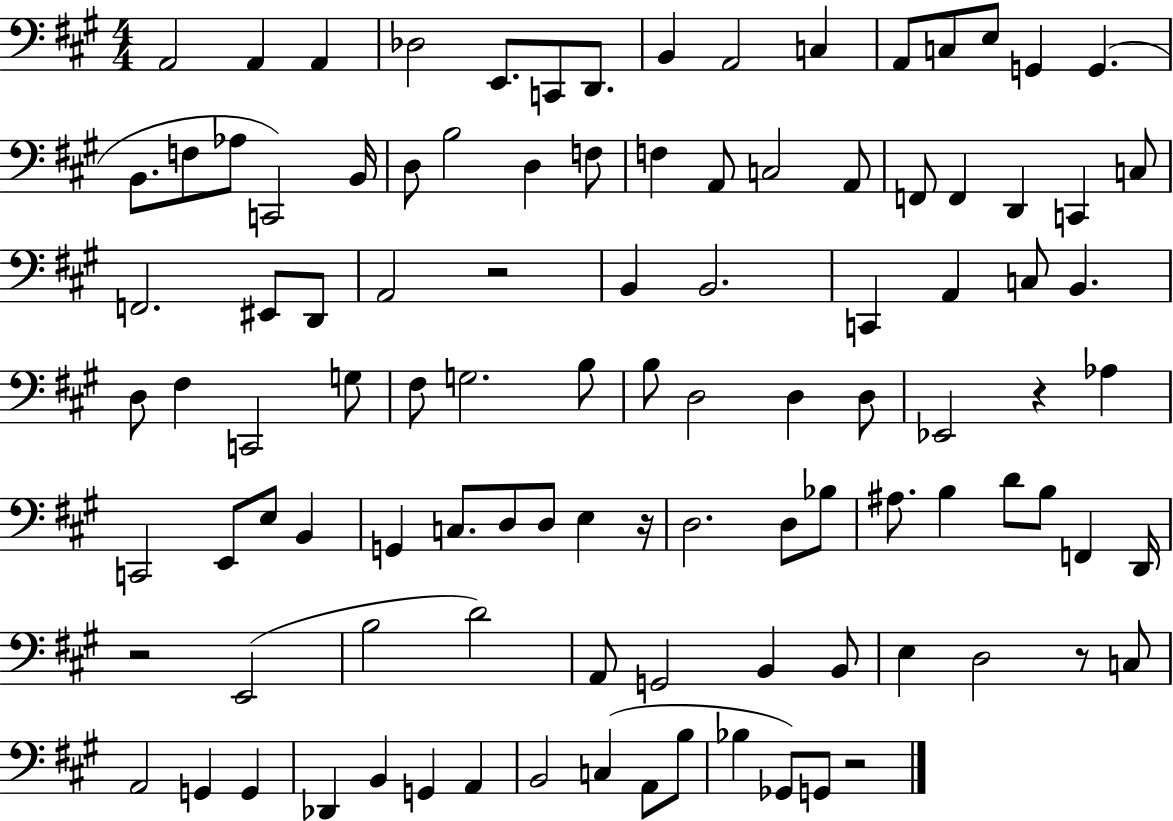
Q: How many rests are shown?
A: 6